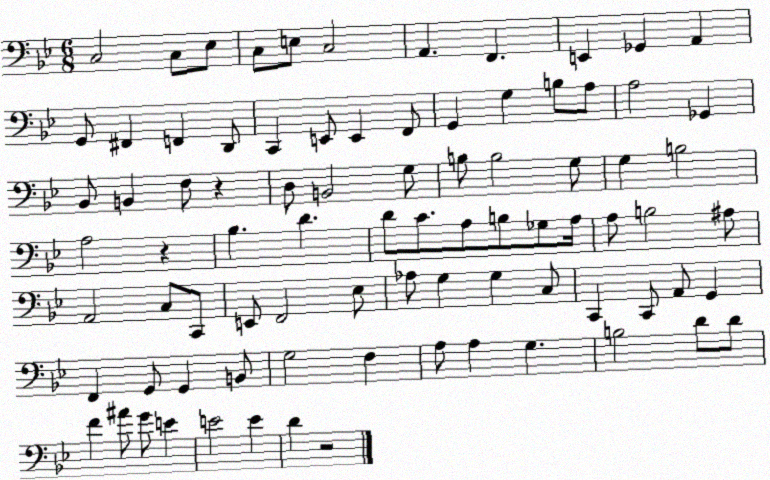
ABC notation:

X:1
T:
M:6/8
L:1/8
K:Bb clef=bass
C,4 C, E, | C, =E, C,4 | A,,3 F,,3 | =E,,2 _G,,2 A,,2 |
G,, ^F,,2 =F,,2 D,, | C,,2 =E,, =E,,2 F,, | G,,2 G,2 =B, A, | A,4 _G,,2 |
B,, =B,,2 F, z2 | D, =B,,4 G, | =B, =B,4 G, | G,2 =B,4 |
A,4 z2 | B,3 D3 | D C3/2 A, =B, _G, A,/2 | A, =B,4 ^A, |
A,,4 C, C,, | =E,, F,,4 _E, | _A, G,2 G,2 C, | C,,2 C,, A,, G,,2 |
F,,2 G,, G,,2 =B,, | G,4 F,2 | A, A,2 G,3 | =B,4 D D |
F2 ^A G =E2 | =E4 =E2 | D2 z4 |]